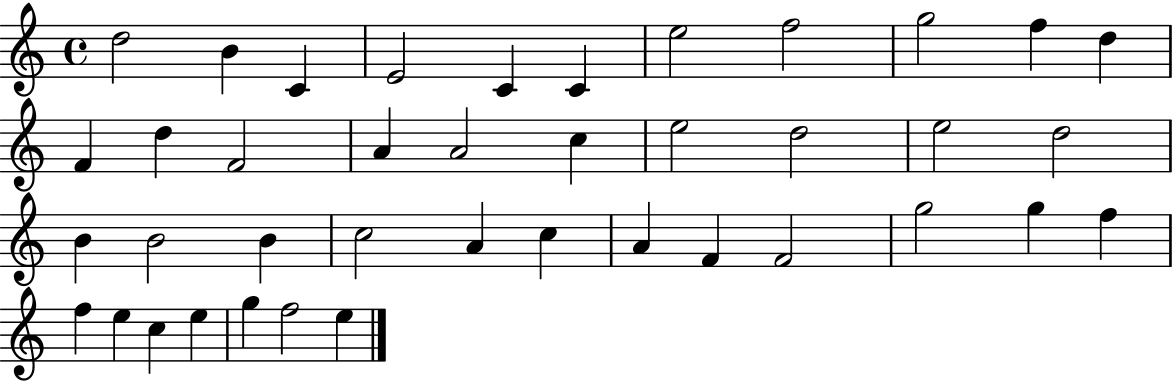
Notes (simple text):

D5/h B4/q C4/q E4/h C4/q C4/q E5/h F5/h G5/h F5/q D5/q F4/q D5/q F4/h A4/q A4/h C5/q E5/h D5/h E5/h D5/h B4/q B4/h B4/q C5/h A4/q C5/q A4/q F4/q F4/h G5/h G5/q F5/q F5/q E5/q C5/q E5/q G5/q F5/h E5/q